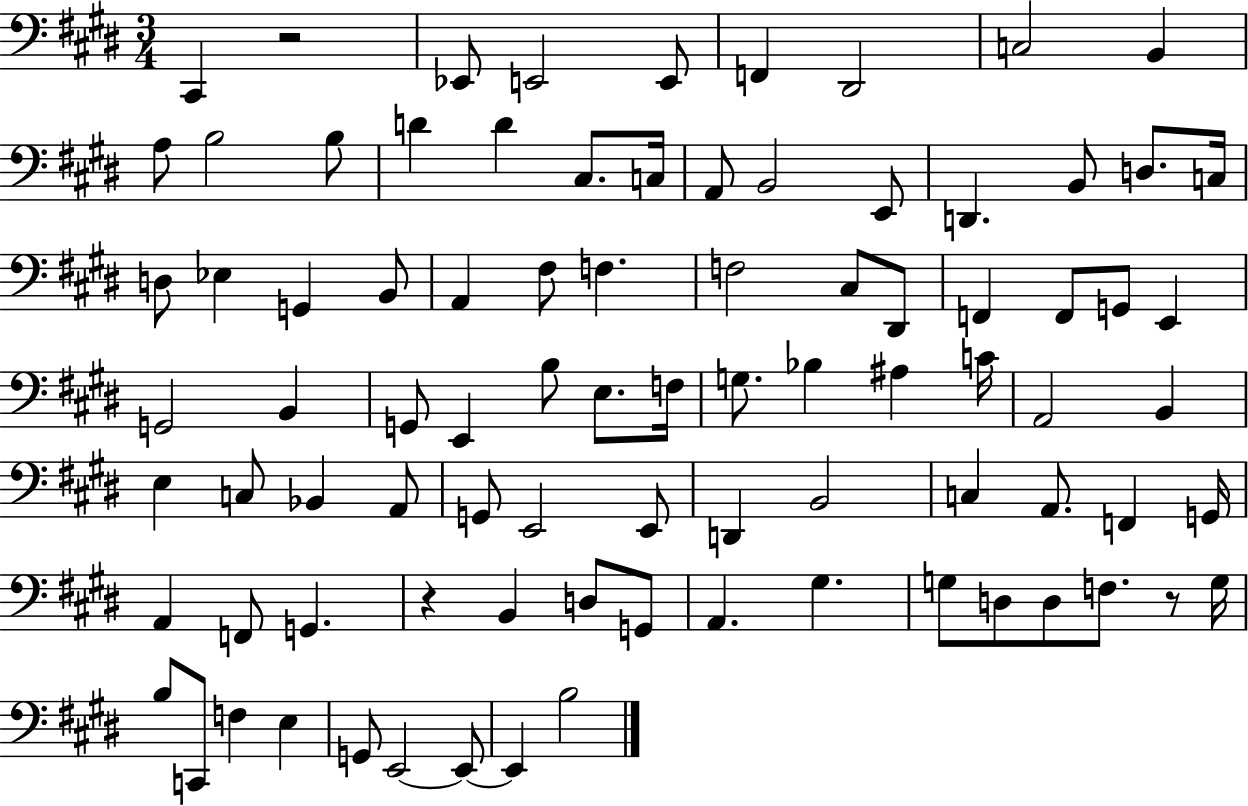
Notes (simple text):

C#2/q R/h Eb2/e E2/h E2/e F2/q D#2/h C3/h B2/q A3/e B3/h B3/e D4/q D4/q C#3/e. C3/s A2/e B2/h E2/e D2/q. B2/e D3/e. C3/s D3/e Eb3/q G2/q B2/e A2/q F#3/e F3/q. F3/h C#3/e D#2/e F2/q F2/e G2/e E2/q G2/h B2/q G2/e E2/q B3/e E3/e. F3/s G3/e. Bb3/q A#3/q C4/s A2/h B2/q E3/q C3/e Bb2/q A2/e G2/e E2/h E2/e D2/q B2/h C3/q A2/e. F2/q G2/s A2/q F2/e G2/q. R/q B2/q D3/e G2/e A2/q. G#3/q. G3/e D3/e D3/e F3/e. R/e G3/s B3/e C2/e F3/q E3/q G2/e E2/h E2/e E2/q B3/h